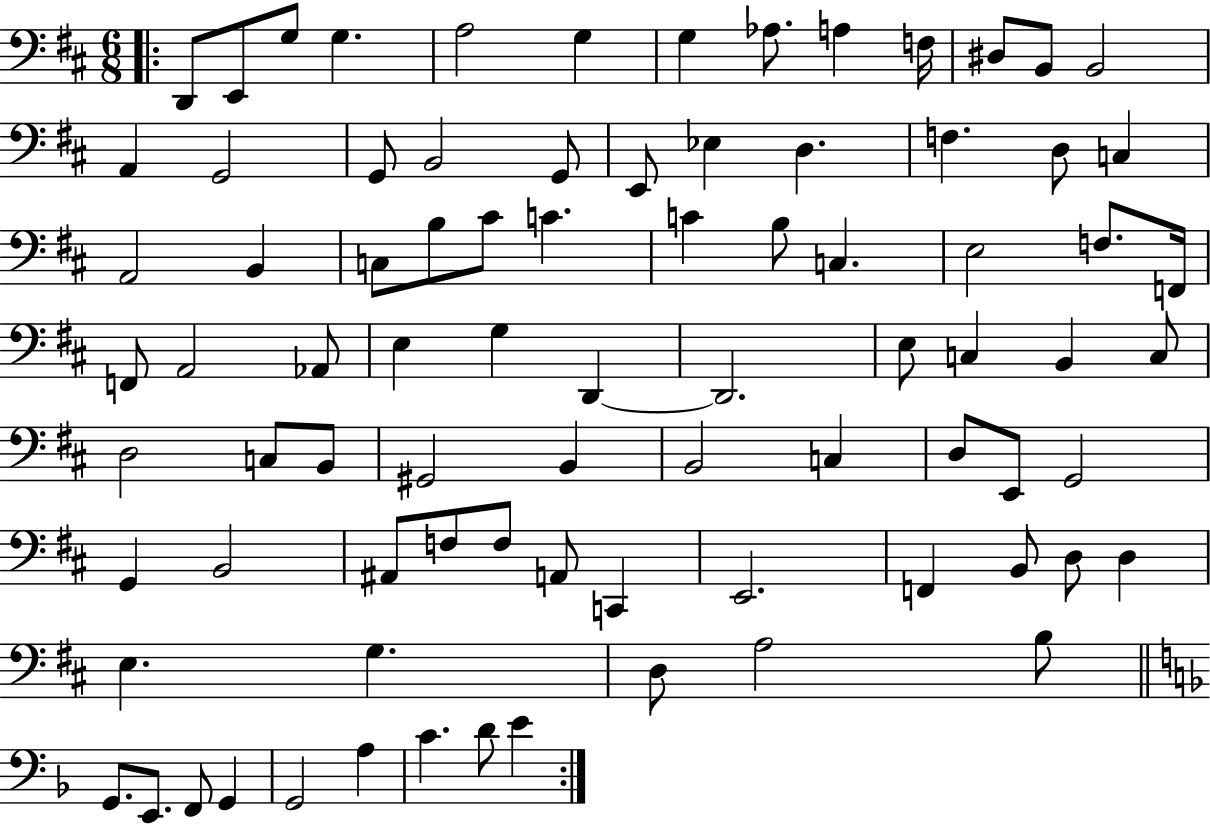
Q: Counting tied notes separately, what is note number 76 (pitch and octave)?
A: E2